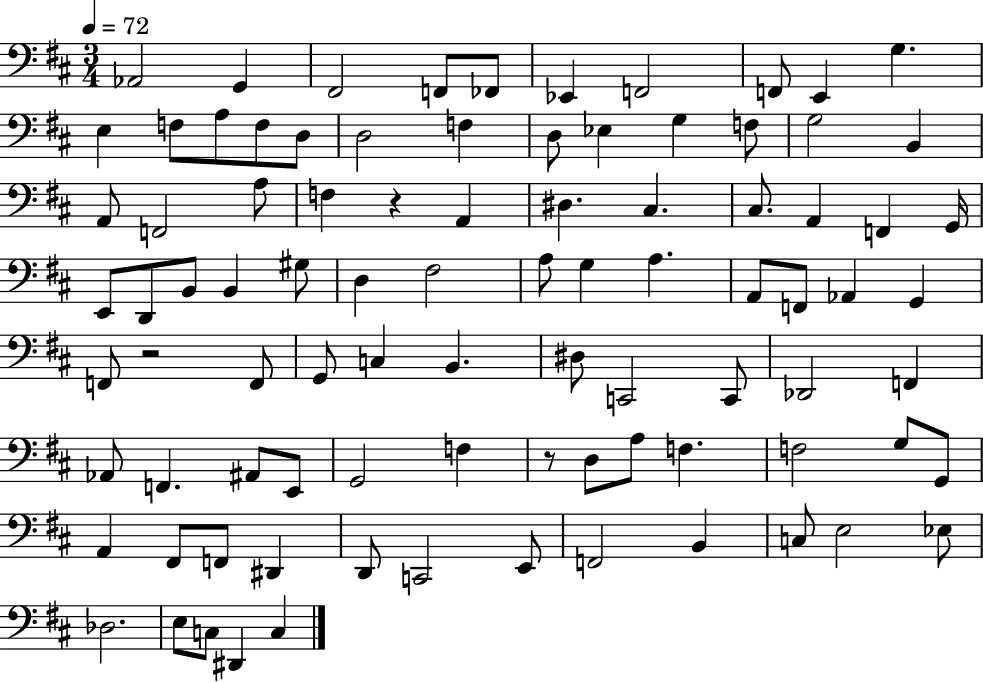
X:1
T:
M:3/4
L:1/8
Q:1/4=72
K:D clef=bass
_A,,4 G,,2 | F,,4 =F,, _F,, | _E,,2 =F,,4 | =F,, E,,2 G,3 |
E,2 =F, A, =F, D, | D,4 =F,2 | D, _E,2 G,2 =F, | G,4 B,,2 |
A,, =F,,4 A, | =F,2 z2 A,,2 | ^D,3 C,3 | C,3/2 A,,2 =F,,2 G,,/2 |
E,, D,, B,, B,,2 ^G, | D,2 F,4 | A, G,2 A,3 | A,, =F,, _A,,2 G,,2 |
=F,, z4 =F,, | G,, =C,2 B,,3 | ^D, =C,,4 =C,, | _D,,4 =F,,2 |
_A,, =F,,3 ^A,, E,, | G,,4 =F,2 | z D, A, =F,3 | =F,4 G, G,, |
A,,2 F,, =F,, ^D,,2 | D,, =C,,4 E,, | =F,,4 B,,2 | =C, E,4 _E, |
_D,6 | E, =C, ^D,,2 =C,2 |]